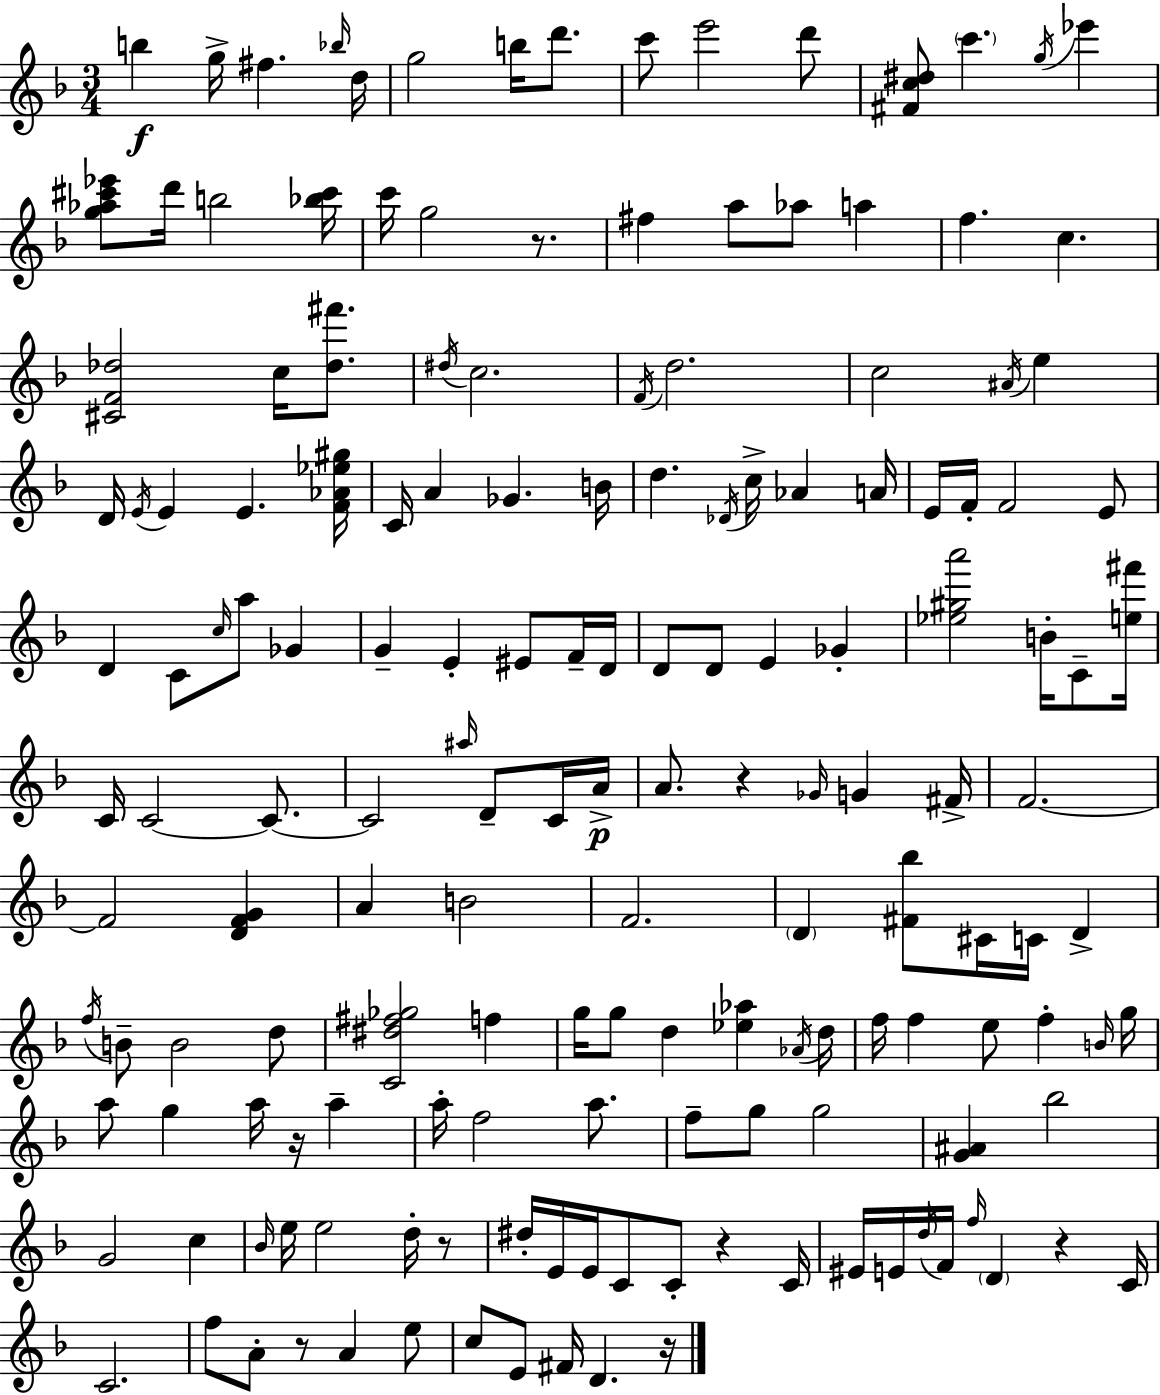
B5/q G5/s F#5/q. {Bb5/s} D5/s G5/h B5/s D6/e. C6/e E6/h D6/e [F#4,C5,D#5]/e C6/q. {G5/s} Eb6/q [G5,Ab5,C#6,Eb6]/e D6/s B5/h [Bb5,C#6]/s C6/s G5/h R/e. F#5/q A5/e Ab5/e A5/q F5/q. C5/q. [C#4,F4,Db5]/h C5/s [Db5,F#6]/e. {D#5/s} C5/h. {F4/s} D5/h. C5/h {A#4/s} E5/q D4/s {E4/s} E4/q E4/q. [F4,Ab4,Eb5,G#5]/s C4/s A4/q Gb4/q. B4/s D5/q. {Db4/s} C5/s Ab4/q A4/s E4/s F4/s F4/h E4/e D4/q C4/e {C5/s} A5/e Gb4/q G4/q E4/q E#4/e F4/s D4/s D4/e D4/e E4/q Gb4/q [Eb5,G#5,A6]/h B4/s C4/e [E5,F#6]/s C4/s C4/h C4/e. C4/h {A#5/s} D4/e C4/s A4/s A4/e. R/q {Gb4/s} G4/q F#4/s F4/h. F4/h [D4,F4,G4]/q A4/q B4/h F4/h. D4/q [F#4,Bb5]/e C#4/s C4/s D4/q {F5/s} B4/e B4/h D5/e [C4,D#5,F#5,Gb5]/h F5/q G5/s G5/e D5/q [Eb5,Ab5]/q {Ab4/s} D5/s F5/s F5/q E5/e F5/q {B4/s} G5/s A5/e G5/q A5/s R/s A5/q A5/s F5/h A5/e. F5/e G5/e G5/h [G4,A#4]/q Bb5/h G4/h C5/q {Bb4/s} E5/s E5/h D5/s R/e D#5/s E4/s E4/s C4/e C4/e R/q C4/s E#4/s E4/s {D5/s} F4/s {F5/s} D4/q R/q C4/s C4/h. F5/e A4/e R/e A4/q E5/e C5/e E4/e F#4/s D4/q. R/s